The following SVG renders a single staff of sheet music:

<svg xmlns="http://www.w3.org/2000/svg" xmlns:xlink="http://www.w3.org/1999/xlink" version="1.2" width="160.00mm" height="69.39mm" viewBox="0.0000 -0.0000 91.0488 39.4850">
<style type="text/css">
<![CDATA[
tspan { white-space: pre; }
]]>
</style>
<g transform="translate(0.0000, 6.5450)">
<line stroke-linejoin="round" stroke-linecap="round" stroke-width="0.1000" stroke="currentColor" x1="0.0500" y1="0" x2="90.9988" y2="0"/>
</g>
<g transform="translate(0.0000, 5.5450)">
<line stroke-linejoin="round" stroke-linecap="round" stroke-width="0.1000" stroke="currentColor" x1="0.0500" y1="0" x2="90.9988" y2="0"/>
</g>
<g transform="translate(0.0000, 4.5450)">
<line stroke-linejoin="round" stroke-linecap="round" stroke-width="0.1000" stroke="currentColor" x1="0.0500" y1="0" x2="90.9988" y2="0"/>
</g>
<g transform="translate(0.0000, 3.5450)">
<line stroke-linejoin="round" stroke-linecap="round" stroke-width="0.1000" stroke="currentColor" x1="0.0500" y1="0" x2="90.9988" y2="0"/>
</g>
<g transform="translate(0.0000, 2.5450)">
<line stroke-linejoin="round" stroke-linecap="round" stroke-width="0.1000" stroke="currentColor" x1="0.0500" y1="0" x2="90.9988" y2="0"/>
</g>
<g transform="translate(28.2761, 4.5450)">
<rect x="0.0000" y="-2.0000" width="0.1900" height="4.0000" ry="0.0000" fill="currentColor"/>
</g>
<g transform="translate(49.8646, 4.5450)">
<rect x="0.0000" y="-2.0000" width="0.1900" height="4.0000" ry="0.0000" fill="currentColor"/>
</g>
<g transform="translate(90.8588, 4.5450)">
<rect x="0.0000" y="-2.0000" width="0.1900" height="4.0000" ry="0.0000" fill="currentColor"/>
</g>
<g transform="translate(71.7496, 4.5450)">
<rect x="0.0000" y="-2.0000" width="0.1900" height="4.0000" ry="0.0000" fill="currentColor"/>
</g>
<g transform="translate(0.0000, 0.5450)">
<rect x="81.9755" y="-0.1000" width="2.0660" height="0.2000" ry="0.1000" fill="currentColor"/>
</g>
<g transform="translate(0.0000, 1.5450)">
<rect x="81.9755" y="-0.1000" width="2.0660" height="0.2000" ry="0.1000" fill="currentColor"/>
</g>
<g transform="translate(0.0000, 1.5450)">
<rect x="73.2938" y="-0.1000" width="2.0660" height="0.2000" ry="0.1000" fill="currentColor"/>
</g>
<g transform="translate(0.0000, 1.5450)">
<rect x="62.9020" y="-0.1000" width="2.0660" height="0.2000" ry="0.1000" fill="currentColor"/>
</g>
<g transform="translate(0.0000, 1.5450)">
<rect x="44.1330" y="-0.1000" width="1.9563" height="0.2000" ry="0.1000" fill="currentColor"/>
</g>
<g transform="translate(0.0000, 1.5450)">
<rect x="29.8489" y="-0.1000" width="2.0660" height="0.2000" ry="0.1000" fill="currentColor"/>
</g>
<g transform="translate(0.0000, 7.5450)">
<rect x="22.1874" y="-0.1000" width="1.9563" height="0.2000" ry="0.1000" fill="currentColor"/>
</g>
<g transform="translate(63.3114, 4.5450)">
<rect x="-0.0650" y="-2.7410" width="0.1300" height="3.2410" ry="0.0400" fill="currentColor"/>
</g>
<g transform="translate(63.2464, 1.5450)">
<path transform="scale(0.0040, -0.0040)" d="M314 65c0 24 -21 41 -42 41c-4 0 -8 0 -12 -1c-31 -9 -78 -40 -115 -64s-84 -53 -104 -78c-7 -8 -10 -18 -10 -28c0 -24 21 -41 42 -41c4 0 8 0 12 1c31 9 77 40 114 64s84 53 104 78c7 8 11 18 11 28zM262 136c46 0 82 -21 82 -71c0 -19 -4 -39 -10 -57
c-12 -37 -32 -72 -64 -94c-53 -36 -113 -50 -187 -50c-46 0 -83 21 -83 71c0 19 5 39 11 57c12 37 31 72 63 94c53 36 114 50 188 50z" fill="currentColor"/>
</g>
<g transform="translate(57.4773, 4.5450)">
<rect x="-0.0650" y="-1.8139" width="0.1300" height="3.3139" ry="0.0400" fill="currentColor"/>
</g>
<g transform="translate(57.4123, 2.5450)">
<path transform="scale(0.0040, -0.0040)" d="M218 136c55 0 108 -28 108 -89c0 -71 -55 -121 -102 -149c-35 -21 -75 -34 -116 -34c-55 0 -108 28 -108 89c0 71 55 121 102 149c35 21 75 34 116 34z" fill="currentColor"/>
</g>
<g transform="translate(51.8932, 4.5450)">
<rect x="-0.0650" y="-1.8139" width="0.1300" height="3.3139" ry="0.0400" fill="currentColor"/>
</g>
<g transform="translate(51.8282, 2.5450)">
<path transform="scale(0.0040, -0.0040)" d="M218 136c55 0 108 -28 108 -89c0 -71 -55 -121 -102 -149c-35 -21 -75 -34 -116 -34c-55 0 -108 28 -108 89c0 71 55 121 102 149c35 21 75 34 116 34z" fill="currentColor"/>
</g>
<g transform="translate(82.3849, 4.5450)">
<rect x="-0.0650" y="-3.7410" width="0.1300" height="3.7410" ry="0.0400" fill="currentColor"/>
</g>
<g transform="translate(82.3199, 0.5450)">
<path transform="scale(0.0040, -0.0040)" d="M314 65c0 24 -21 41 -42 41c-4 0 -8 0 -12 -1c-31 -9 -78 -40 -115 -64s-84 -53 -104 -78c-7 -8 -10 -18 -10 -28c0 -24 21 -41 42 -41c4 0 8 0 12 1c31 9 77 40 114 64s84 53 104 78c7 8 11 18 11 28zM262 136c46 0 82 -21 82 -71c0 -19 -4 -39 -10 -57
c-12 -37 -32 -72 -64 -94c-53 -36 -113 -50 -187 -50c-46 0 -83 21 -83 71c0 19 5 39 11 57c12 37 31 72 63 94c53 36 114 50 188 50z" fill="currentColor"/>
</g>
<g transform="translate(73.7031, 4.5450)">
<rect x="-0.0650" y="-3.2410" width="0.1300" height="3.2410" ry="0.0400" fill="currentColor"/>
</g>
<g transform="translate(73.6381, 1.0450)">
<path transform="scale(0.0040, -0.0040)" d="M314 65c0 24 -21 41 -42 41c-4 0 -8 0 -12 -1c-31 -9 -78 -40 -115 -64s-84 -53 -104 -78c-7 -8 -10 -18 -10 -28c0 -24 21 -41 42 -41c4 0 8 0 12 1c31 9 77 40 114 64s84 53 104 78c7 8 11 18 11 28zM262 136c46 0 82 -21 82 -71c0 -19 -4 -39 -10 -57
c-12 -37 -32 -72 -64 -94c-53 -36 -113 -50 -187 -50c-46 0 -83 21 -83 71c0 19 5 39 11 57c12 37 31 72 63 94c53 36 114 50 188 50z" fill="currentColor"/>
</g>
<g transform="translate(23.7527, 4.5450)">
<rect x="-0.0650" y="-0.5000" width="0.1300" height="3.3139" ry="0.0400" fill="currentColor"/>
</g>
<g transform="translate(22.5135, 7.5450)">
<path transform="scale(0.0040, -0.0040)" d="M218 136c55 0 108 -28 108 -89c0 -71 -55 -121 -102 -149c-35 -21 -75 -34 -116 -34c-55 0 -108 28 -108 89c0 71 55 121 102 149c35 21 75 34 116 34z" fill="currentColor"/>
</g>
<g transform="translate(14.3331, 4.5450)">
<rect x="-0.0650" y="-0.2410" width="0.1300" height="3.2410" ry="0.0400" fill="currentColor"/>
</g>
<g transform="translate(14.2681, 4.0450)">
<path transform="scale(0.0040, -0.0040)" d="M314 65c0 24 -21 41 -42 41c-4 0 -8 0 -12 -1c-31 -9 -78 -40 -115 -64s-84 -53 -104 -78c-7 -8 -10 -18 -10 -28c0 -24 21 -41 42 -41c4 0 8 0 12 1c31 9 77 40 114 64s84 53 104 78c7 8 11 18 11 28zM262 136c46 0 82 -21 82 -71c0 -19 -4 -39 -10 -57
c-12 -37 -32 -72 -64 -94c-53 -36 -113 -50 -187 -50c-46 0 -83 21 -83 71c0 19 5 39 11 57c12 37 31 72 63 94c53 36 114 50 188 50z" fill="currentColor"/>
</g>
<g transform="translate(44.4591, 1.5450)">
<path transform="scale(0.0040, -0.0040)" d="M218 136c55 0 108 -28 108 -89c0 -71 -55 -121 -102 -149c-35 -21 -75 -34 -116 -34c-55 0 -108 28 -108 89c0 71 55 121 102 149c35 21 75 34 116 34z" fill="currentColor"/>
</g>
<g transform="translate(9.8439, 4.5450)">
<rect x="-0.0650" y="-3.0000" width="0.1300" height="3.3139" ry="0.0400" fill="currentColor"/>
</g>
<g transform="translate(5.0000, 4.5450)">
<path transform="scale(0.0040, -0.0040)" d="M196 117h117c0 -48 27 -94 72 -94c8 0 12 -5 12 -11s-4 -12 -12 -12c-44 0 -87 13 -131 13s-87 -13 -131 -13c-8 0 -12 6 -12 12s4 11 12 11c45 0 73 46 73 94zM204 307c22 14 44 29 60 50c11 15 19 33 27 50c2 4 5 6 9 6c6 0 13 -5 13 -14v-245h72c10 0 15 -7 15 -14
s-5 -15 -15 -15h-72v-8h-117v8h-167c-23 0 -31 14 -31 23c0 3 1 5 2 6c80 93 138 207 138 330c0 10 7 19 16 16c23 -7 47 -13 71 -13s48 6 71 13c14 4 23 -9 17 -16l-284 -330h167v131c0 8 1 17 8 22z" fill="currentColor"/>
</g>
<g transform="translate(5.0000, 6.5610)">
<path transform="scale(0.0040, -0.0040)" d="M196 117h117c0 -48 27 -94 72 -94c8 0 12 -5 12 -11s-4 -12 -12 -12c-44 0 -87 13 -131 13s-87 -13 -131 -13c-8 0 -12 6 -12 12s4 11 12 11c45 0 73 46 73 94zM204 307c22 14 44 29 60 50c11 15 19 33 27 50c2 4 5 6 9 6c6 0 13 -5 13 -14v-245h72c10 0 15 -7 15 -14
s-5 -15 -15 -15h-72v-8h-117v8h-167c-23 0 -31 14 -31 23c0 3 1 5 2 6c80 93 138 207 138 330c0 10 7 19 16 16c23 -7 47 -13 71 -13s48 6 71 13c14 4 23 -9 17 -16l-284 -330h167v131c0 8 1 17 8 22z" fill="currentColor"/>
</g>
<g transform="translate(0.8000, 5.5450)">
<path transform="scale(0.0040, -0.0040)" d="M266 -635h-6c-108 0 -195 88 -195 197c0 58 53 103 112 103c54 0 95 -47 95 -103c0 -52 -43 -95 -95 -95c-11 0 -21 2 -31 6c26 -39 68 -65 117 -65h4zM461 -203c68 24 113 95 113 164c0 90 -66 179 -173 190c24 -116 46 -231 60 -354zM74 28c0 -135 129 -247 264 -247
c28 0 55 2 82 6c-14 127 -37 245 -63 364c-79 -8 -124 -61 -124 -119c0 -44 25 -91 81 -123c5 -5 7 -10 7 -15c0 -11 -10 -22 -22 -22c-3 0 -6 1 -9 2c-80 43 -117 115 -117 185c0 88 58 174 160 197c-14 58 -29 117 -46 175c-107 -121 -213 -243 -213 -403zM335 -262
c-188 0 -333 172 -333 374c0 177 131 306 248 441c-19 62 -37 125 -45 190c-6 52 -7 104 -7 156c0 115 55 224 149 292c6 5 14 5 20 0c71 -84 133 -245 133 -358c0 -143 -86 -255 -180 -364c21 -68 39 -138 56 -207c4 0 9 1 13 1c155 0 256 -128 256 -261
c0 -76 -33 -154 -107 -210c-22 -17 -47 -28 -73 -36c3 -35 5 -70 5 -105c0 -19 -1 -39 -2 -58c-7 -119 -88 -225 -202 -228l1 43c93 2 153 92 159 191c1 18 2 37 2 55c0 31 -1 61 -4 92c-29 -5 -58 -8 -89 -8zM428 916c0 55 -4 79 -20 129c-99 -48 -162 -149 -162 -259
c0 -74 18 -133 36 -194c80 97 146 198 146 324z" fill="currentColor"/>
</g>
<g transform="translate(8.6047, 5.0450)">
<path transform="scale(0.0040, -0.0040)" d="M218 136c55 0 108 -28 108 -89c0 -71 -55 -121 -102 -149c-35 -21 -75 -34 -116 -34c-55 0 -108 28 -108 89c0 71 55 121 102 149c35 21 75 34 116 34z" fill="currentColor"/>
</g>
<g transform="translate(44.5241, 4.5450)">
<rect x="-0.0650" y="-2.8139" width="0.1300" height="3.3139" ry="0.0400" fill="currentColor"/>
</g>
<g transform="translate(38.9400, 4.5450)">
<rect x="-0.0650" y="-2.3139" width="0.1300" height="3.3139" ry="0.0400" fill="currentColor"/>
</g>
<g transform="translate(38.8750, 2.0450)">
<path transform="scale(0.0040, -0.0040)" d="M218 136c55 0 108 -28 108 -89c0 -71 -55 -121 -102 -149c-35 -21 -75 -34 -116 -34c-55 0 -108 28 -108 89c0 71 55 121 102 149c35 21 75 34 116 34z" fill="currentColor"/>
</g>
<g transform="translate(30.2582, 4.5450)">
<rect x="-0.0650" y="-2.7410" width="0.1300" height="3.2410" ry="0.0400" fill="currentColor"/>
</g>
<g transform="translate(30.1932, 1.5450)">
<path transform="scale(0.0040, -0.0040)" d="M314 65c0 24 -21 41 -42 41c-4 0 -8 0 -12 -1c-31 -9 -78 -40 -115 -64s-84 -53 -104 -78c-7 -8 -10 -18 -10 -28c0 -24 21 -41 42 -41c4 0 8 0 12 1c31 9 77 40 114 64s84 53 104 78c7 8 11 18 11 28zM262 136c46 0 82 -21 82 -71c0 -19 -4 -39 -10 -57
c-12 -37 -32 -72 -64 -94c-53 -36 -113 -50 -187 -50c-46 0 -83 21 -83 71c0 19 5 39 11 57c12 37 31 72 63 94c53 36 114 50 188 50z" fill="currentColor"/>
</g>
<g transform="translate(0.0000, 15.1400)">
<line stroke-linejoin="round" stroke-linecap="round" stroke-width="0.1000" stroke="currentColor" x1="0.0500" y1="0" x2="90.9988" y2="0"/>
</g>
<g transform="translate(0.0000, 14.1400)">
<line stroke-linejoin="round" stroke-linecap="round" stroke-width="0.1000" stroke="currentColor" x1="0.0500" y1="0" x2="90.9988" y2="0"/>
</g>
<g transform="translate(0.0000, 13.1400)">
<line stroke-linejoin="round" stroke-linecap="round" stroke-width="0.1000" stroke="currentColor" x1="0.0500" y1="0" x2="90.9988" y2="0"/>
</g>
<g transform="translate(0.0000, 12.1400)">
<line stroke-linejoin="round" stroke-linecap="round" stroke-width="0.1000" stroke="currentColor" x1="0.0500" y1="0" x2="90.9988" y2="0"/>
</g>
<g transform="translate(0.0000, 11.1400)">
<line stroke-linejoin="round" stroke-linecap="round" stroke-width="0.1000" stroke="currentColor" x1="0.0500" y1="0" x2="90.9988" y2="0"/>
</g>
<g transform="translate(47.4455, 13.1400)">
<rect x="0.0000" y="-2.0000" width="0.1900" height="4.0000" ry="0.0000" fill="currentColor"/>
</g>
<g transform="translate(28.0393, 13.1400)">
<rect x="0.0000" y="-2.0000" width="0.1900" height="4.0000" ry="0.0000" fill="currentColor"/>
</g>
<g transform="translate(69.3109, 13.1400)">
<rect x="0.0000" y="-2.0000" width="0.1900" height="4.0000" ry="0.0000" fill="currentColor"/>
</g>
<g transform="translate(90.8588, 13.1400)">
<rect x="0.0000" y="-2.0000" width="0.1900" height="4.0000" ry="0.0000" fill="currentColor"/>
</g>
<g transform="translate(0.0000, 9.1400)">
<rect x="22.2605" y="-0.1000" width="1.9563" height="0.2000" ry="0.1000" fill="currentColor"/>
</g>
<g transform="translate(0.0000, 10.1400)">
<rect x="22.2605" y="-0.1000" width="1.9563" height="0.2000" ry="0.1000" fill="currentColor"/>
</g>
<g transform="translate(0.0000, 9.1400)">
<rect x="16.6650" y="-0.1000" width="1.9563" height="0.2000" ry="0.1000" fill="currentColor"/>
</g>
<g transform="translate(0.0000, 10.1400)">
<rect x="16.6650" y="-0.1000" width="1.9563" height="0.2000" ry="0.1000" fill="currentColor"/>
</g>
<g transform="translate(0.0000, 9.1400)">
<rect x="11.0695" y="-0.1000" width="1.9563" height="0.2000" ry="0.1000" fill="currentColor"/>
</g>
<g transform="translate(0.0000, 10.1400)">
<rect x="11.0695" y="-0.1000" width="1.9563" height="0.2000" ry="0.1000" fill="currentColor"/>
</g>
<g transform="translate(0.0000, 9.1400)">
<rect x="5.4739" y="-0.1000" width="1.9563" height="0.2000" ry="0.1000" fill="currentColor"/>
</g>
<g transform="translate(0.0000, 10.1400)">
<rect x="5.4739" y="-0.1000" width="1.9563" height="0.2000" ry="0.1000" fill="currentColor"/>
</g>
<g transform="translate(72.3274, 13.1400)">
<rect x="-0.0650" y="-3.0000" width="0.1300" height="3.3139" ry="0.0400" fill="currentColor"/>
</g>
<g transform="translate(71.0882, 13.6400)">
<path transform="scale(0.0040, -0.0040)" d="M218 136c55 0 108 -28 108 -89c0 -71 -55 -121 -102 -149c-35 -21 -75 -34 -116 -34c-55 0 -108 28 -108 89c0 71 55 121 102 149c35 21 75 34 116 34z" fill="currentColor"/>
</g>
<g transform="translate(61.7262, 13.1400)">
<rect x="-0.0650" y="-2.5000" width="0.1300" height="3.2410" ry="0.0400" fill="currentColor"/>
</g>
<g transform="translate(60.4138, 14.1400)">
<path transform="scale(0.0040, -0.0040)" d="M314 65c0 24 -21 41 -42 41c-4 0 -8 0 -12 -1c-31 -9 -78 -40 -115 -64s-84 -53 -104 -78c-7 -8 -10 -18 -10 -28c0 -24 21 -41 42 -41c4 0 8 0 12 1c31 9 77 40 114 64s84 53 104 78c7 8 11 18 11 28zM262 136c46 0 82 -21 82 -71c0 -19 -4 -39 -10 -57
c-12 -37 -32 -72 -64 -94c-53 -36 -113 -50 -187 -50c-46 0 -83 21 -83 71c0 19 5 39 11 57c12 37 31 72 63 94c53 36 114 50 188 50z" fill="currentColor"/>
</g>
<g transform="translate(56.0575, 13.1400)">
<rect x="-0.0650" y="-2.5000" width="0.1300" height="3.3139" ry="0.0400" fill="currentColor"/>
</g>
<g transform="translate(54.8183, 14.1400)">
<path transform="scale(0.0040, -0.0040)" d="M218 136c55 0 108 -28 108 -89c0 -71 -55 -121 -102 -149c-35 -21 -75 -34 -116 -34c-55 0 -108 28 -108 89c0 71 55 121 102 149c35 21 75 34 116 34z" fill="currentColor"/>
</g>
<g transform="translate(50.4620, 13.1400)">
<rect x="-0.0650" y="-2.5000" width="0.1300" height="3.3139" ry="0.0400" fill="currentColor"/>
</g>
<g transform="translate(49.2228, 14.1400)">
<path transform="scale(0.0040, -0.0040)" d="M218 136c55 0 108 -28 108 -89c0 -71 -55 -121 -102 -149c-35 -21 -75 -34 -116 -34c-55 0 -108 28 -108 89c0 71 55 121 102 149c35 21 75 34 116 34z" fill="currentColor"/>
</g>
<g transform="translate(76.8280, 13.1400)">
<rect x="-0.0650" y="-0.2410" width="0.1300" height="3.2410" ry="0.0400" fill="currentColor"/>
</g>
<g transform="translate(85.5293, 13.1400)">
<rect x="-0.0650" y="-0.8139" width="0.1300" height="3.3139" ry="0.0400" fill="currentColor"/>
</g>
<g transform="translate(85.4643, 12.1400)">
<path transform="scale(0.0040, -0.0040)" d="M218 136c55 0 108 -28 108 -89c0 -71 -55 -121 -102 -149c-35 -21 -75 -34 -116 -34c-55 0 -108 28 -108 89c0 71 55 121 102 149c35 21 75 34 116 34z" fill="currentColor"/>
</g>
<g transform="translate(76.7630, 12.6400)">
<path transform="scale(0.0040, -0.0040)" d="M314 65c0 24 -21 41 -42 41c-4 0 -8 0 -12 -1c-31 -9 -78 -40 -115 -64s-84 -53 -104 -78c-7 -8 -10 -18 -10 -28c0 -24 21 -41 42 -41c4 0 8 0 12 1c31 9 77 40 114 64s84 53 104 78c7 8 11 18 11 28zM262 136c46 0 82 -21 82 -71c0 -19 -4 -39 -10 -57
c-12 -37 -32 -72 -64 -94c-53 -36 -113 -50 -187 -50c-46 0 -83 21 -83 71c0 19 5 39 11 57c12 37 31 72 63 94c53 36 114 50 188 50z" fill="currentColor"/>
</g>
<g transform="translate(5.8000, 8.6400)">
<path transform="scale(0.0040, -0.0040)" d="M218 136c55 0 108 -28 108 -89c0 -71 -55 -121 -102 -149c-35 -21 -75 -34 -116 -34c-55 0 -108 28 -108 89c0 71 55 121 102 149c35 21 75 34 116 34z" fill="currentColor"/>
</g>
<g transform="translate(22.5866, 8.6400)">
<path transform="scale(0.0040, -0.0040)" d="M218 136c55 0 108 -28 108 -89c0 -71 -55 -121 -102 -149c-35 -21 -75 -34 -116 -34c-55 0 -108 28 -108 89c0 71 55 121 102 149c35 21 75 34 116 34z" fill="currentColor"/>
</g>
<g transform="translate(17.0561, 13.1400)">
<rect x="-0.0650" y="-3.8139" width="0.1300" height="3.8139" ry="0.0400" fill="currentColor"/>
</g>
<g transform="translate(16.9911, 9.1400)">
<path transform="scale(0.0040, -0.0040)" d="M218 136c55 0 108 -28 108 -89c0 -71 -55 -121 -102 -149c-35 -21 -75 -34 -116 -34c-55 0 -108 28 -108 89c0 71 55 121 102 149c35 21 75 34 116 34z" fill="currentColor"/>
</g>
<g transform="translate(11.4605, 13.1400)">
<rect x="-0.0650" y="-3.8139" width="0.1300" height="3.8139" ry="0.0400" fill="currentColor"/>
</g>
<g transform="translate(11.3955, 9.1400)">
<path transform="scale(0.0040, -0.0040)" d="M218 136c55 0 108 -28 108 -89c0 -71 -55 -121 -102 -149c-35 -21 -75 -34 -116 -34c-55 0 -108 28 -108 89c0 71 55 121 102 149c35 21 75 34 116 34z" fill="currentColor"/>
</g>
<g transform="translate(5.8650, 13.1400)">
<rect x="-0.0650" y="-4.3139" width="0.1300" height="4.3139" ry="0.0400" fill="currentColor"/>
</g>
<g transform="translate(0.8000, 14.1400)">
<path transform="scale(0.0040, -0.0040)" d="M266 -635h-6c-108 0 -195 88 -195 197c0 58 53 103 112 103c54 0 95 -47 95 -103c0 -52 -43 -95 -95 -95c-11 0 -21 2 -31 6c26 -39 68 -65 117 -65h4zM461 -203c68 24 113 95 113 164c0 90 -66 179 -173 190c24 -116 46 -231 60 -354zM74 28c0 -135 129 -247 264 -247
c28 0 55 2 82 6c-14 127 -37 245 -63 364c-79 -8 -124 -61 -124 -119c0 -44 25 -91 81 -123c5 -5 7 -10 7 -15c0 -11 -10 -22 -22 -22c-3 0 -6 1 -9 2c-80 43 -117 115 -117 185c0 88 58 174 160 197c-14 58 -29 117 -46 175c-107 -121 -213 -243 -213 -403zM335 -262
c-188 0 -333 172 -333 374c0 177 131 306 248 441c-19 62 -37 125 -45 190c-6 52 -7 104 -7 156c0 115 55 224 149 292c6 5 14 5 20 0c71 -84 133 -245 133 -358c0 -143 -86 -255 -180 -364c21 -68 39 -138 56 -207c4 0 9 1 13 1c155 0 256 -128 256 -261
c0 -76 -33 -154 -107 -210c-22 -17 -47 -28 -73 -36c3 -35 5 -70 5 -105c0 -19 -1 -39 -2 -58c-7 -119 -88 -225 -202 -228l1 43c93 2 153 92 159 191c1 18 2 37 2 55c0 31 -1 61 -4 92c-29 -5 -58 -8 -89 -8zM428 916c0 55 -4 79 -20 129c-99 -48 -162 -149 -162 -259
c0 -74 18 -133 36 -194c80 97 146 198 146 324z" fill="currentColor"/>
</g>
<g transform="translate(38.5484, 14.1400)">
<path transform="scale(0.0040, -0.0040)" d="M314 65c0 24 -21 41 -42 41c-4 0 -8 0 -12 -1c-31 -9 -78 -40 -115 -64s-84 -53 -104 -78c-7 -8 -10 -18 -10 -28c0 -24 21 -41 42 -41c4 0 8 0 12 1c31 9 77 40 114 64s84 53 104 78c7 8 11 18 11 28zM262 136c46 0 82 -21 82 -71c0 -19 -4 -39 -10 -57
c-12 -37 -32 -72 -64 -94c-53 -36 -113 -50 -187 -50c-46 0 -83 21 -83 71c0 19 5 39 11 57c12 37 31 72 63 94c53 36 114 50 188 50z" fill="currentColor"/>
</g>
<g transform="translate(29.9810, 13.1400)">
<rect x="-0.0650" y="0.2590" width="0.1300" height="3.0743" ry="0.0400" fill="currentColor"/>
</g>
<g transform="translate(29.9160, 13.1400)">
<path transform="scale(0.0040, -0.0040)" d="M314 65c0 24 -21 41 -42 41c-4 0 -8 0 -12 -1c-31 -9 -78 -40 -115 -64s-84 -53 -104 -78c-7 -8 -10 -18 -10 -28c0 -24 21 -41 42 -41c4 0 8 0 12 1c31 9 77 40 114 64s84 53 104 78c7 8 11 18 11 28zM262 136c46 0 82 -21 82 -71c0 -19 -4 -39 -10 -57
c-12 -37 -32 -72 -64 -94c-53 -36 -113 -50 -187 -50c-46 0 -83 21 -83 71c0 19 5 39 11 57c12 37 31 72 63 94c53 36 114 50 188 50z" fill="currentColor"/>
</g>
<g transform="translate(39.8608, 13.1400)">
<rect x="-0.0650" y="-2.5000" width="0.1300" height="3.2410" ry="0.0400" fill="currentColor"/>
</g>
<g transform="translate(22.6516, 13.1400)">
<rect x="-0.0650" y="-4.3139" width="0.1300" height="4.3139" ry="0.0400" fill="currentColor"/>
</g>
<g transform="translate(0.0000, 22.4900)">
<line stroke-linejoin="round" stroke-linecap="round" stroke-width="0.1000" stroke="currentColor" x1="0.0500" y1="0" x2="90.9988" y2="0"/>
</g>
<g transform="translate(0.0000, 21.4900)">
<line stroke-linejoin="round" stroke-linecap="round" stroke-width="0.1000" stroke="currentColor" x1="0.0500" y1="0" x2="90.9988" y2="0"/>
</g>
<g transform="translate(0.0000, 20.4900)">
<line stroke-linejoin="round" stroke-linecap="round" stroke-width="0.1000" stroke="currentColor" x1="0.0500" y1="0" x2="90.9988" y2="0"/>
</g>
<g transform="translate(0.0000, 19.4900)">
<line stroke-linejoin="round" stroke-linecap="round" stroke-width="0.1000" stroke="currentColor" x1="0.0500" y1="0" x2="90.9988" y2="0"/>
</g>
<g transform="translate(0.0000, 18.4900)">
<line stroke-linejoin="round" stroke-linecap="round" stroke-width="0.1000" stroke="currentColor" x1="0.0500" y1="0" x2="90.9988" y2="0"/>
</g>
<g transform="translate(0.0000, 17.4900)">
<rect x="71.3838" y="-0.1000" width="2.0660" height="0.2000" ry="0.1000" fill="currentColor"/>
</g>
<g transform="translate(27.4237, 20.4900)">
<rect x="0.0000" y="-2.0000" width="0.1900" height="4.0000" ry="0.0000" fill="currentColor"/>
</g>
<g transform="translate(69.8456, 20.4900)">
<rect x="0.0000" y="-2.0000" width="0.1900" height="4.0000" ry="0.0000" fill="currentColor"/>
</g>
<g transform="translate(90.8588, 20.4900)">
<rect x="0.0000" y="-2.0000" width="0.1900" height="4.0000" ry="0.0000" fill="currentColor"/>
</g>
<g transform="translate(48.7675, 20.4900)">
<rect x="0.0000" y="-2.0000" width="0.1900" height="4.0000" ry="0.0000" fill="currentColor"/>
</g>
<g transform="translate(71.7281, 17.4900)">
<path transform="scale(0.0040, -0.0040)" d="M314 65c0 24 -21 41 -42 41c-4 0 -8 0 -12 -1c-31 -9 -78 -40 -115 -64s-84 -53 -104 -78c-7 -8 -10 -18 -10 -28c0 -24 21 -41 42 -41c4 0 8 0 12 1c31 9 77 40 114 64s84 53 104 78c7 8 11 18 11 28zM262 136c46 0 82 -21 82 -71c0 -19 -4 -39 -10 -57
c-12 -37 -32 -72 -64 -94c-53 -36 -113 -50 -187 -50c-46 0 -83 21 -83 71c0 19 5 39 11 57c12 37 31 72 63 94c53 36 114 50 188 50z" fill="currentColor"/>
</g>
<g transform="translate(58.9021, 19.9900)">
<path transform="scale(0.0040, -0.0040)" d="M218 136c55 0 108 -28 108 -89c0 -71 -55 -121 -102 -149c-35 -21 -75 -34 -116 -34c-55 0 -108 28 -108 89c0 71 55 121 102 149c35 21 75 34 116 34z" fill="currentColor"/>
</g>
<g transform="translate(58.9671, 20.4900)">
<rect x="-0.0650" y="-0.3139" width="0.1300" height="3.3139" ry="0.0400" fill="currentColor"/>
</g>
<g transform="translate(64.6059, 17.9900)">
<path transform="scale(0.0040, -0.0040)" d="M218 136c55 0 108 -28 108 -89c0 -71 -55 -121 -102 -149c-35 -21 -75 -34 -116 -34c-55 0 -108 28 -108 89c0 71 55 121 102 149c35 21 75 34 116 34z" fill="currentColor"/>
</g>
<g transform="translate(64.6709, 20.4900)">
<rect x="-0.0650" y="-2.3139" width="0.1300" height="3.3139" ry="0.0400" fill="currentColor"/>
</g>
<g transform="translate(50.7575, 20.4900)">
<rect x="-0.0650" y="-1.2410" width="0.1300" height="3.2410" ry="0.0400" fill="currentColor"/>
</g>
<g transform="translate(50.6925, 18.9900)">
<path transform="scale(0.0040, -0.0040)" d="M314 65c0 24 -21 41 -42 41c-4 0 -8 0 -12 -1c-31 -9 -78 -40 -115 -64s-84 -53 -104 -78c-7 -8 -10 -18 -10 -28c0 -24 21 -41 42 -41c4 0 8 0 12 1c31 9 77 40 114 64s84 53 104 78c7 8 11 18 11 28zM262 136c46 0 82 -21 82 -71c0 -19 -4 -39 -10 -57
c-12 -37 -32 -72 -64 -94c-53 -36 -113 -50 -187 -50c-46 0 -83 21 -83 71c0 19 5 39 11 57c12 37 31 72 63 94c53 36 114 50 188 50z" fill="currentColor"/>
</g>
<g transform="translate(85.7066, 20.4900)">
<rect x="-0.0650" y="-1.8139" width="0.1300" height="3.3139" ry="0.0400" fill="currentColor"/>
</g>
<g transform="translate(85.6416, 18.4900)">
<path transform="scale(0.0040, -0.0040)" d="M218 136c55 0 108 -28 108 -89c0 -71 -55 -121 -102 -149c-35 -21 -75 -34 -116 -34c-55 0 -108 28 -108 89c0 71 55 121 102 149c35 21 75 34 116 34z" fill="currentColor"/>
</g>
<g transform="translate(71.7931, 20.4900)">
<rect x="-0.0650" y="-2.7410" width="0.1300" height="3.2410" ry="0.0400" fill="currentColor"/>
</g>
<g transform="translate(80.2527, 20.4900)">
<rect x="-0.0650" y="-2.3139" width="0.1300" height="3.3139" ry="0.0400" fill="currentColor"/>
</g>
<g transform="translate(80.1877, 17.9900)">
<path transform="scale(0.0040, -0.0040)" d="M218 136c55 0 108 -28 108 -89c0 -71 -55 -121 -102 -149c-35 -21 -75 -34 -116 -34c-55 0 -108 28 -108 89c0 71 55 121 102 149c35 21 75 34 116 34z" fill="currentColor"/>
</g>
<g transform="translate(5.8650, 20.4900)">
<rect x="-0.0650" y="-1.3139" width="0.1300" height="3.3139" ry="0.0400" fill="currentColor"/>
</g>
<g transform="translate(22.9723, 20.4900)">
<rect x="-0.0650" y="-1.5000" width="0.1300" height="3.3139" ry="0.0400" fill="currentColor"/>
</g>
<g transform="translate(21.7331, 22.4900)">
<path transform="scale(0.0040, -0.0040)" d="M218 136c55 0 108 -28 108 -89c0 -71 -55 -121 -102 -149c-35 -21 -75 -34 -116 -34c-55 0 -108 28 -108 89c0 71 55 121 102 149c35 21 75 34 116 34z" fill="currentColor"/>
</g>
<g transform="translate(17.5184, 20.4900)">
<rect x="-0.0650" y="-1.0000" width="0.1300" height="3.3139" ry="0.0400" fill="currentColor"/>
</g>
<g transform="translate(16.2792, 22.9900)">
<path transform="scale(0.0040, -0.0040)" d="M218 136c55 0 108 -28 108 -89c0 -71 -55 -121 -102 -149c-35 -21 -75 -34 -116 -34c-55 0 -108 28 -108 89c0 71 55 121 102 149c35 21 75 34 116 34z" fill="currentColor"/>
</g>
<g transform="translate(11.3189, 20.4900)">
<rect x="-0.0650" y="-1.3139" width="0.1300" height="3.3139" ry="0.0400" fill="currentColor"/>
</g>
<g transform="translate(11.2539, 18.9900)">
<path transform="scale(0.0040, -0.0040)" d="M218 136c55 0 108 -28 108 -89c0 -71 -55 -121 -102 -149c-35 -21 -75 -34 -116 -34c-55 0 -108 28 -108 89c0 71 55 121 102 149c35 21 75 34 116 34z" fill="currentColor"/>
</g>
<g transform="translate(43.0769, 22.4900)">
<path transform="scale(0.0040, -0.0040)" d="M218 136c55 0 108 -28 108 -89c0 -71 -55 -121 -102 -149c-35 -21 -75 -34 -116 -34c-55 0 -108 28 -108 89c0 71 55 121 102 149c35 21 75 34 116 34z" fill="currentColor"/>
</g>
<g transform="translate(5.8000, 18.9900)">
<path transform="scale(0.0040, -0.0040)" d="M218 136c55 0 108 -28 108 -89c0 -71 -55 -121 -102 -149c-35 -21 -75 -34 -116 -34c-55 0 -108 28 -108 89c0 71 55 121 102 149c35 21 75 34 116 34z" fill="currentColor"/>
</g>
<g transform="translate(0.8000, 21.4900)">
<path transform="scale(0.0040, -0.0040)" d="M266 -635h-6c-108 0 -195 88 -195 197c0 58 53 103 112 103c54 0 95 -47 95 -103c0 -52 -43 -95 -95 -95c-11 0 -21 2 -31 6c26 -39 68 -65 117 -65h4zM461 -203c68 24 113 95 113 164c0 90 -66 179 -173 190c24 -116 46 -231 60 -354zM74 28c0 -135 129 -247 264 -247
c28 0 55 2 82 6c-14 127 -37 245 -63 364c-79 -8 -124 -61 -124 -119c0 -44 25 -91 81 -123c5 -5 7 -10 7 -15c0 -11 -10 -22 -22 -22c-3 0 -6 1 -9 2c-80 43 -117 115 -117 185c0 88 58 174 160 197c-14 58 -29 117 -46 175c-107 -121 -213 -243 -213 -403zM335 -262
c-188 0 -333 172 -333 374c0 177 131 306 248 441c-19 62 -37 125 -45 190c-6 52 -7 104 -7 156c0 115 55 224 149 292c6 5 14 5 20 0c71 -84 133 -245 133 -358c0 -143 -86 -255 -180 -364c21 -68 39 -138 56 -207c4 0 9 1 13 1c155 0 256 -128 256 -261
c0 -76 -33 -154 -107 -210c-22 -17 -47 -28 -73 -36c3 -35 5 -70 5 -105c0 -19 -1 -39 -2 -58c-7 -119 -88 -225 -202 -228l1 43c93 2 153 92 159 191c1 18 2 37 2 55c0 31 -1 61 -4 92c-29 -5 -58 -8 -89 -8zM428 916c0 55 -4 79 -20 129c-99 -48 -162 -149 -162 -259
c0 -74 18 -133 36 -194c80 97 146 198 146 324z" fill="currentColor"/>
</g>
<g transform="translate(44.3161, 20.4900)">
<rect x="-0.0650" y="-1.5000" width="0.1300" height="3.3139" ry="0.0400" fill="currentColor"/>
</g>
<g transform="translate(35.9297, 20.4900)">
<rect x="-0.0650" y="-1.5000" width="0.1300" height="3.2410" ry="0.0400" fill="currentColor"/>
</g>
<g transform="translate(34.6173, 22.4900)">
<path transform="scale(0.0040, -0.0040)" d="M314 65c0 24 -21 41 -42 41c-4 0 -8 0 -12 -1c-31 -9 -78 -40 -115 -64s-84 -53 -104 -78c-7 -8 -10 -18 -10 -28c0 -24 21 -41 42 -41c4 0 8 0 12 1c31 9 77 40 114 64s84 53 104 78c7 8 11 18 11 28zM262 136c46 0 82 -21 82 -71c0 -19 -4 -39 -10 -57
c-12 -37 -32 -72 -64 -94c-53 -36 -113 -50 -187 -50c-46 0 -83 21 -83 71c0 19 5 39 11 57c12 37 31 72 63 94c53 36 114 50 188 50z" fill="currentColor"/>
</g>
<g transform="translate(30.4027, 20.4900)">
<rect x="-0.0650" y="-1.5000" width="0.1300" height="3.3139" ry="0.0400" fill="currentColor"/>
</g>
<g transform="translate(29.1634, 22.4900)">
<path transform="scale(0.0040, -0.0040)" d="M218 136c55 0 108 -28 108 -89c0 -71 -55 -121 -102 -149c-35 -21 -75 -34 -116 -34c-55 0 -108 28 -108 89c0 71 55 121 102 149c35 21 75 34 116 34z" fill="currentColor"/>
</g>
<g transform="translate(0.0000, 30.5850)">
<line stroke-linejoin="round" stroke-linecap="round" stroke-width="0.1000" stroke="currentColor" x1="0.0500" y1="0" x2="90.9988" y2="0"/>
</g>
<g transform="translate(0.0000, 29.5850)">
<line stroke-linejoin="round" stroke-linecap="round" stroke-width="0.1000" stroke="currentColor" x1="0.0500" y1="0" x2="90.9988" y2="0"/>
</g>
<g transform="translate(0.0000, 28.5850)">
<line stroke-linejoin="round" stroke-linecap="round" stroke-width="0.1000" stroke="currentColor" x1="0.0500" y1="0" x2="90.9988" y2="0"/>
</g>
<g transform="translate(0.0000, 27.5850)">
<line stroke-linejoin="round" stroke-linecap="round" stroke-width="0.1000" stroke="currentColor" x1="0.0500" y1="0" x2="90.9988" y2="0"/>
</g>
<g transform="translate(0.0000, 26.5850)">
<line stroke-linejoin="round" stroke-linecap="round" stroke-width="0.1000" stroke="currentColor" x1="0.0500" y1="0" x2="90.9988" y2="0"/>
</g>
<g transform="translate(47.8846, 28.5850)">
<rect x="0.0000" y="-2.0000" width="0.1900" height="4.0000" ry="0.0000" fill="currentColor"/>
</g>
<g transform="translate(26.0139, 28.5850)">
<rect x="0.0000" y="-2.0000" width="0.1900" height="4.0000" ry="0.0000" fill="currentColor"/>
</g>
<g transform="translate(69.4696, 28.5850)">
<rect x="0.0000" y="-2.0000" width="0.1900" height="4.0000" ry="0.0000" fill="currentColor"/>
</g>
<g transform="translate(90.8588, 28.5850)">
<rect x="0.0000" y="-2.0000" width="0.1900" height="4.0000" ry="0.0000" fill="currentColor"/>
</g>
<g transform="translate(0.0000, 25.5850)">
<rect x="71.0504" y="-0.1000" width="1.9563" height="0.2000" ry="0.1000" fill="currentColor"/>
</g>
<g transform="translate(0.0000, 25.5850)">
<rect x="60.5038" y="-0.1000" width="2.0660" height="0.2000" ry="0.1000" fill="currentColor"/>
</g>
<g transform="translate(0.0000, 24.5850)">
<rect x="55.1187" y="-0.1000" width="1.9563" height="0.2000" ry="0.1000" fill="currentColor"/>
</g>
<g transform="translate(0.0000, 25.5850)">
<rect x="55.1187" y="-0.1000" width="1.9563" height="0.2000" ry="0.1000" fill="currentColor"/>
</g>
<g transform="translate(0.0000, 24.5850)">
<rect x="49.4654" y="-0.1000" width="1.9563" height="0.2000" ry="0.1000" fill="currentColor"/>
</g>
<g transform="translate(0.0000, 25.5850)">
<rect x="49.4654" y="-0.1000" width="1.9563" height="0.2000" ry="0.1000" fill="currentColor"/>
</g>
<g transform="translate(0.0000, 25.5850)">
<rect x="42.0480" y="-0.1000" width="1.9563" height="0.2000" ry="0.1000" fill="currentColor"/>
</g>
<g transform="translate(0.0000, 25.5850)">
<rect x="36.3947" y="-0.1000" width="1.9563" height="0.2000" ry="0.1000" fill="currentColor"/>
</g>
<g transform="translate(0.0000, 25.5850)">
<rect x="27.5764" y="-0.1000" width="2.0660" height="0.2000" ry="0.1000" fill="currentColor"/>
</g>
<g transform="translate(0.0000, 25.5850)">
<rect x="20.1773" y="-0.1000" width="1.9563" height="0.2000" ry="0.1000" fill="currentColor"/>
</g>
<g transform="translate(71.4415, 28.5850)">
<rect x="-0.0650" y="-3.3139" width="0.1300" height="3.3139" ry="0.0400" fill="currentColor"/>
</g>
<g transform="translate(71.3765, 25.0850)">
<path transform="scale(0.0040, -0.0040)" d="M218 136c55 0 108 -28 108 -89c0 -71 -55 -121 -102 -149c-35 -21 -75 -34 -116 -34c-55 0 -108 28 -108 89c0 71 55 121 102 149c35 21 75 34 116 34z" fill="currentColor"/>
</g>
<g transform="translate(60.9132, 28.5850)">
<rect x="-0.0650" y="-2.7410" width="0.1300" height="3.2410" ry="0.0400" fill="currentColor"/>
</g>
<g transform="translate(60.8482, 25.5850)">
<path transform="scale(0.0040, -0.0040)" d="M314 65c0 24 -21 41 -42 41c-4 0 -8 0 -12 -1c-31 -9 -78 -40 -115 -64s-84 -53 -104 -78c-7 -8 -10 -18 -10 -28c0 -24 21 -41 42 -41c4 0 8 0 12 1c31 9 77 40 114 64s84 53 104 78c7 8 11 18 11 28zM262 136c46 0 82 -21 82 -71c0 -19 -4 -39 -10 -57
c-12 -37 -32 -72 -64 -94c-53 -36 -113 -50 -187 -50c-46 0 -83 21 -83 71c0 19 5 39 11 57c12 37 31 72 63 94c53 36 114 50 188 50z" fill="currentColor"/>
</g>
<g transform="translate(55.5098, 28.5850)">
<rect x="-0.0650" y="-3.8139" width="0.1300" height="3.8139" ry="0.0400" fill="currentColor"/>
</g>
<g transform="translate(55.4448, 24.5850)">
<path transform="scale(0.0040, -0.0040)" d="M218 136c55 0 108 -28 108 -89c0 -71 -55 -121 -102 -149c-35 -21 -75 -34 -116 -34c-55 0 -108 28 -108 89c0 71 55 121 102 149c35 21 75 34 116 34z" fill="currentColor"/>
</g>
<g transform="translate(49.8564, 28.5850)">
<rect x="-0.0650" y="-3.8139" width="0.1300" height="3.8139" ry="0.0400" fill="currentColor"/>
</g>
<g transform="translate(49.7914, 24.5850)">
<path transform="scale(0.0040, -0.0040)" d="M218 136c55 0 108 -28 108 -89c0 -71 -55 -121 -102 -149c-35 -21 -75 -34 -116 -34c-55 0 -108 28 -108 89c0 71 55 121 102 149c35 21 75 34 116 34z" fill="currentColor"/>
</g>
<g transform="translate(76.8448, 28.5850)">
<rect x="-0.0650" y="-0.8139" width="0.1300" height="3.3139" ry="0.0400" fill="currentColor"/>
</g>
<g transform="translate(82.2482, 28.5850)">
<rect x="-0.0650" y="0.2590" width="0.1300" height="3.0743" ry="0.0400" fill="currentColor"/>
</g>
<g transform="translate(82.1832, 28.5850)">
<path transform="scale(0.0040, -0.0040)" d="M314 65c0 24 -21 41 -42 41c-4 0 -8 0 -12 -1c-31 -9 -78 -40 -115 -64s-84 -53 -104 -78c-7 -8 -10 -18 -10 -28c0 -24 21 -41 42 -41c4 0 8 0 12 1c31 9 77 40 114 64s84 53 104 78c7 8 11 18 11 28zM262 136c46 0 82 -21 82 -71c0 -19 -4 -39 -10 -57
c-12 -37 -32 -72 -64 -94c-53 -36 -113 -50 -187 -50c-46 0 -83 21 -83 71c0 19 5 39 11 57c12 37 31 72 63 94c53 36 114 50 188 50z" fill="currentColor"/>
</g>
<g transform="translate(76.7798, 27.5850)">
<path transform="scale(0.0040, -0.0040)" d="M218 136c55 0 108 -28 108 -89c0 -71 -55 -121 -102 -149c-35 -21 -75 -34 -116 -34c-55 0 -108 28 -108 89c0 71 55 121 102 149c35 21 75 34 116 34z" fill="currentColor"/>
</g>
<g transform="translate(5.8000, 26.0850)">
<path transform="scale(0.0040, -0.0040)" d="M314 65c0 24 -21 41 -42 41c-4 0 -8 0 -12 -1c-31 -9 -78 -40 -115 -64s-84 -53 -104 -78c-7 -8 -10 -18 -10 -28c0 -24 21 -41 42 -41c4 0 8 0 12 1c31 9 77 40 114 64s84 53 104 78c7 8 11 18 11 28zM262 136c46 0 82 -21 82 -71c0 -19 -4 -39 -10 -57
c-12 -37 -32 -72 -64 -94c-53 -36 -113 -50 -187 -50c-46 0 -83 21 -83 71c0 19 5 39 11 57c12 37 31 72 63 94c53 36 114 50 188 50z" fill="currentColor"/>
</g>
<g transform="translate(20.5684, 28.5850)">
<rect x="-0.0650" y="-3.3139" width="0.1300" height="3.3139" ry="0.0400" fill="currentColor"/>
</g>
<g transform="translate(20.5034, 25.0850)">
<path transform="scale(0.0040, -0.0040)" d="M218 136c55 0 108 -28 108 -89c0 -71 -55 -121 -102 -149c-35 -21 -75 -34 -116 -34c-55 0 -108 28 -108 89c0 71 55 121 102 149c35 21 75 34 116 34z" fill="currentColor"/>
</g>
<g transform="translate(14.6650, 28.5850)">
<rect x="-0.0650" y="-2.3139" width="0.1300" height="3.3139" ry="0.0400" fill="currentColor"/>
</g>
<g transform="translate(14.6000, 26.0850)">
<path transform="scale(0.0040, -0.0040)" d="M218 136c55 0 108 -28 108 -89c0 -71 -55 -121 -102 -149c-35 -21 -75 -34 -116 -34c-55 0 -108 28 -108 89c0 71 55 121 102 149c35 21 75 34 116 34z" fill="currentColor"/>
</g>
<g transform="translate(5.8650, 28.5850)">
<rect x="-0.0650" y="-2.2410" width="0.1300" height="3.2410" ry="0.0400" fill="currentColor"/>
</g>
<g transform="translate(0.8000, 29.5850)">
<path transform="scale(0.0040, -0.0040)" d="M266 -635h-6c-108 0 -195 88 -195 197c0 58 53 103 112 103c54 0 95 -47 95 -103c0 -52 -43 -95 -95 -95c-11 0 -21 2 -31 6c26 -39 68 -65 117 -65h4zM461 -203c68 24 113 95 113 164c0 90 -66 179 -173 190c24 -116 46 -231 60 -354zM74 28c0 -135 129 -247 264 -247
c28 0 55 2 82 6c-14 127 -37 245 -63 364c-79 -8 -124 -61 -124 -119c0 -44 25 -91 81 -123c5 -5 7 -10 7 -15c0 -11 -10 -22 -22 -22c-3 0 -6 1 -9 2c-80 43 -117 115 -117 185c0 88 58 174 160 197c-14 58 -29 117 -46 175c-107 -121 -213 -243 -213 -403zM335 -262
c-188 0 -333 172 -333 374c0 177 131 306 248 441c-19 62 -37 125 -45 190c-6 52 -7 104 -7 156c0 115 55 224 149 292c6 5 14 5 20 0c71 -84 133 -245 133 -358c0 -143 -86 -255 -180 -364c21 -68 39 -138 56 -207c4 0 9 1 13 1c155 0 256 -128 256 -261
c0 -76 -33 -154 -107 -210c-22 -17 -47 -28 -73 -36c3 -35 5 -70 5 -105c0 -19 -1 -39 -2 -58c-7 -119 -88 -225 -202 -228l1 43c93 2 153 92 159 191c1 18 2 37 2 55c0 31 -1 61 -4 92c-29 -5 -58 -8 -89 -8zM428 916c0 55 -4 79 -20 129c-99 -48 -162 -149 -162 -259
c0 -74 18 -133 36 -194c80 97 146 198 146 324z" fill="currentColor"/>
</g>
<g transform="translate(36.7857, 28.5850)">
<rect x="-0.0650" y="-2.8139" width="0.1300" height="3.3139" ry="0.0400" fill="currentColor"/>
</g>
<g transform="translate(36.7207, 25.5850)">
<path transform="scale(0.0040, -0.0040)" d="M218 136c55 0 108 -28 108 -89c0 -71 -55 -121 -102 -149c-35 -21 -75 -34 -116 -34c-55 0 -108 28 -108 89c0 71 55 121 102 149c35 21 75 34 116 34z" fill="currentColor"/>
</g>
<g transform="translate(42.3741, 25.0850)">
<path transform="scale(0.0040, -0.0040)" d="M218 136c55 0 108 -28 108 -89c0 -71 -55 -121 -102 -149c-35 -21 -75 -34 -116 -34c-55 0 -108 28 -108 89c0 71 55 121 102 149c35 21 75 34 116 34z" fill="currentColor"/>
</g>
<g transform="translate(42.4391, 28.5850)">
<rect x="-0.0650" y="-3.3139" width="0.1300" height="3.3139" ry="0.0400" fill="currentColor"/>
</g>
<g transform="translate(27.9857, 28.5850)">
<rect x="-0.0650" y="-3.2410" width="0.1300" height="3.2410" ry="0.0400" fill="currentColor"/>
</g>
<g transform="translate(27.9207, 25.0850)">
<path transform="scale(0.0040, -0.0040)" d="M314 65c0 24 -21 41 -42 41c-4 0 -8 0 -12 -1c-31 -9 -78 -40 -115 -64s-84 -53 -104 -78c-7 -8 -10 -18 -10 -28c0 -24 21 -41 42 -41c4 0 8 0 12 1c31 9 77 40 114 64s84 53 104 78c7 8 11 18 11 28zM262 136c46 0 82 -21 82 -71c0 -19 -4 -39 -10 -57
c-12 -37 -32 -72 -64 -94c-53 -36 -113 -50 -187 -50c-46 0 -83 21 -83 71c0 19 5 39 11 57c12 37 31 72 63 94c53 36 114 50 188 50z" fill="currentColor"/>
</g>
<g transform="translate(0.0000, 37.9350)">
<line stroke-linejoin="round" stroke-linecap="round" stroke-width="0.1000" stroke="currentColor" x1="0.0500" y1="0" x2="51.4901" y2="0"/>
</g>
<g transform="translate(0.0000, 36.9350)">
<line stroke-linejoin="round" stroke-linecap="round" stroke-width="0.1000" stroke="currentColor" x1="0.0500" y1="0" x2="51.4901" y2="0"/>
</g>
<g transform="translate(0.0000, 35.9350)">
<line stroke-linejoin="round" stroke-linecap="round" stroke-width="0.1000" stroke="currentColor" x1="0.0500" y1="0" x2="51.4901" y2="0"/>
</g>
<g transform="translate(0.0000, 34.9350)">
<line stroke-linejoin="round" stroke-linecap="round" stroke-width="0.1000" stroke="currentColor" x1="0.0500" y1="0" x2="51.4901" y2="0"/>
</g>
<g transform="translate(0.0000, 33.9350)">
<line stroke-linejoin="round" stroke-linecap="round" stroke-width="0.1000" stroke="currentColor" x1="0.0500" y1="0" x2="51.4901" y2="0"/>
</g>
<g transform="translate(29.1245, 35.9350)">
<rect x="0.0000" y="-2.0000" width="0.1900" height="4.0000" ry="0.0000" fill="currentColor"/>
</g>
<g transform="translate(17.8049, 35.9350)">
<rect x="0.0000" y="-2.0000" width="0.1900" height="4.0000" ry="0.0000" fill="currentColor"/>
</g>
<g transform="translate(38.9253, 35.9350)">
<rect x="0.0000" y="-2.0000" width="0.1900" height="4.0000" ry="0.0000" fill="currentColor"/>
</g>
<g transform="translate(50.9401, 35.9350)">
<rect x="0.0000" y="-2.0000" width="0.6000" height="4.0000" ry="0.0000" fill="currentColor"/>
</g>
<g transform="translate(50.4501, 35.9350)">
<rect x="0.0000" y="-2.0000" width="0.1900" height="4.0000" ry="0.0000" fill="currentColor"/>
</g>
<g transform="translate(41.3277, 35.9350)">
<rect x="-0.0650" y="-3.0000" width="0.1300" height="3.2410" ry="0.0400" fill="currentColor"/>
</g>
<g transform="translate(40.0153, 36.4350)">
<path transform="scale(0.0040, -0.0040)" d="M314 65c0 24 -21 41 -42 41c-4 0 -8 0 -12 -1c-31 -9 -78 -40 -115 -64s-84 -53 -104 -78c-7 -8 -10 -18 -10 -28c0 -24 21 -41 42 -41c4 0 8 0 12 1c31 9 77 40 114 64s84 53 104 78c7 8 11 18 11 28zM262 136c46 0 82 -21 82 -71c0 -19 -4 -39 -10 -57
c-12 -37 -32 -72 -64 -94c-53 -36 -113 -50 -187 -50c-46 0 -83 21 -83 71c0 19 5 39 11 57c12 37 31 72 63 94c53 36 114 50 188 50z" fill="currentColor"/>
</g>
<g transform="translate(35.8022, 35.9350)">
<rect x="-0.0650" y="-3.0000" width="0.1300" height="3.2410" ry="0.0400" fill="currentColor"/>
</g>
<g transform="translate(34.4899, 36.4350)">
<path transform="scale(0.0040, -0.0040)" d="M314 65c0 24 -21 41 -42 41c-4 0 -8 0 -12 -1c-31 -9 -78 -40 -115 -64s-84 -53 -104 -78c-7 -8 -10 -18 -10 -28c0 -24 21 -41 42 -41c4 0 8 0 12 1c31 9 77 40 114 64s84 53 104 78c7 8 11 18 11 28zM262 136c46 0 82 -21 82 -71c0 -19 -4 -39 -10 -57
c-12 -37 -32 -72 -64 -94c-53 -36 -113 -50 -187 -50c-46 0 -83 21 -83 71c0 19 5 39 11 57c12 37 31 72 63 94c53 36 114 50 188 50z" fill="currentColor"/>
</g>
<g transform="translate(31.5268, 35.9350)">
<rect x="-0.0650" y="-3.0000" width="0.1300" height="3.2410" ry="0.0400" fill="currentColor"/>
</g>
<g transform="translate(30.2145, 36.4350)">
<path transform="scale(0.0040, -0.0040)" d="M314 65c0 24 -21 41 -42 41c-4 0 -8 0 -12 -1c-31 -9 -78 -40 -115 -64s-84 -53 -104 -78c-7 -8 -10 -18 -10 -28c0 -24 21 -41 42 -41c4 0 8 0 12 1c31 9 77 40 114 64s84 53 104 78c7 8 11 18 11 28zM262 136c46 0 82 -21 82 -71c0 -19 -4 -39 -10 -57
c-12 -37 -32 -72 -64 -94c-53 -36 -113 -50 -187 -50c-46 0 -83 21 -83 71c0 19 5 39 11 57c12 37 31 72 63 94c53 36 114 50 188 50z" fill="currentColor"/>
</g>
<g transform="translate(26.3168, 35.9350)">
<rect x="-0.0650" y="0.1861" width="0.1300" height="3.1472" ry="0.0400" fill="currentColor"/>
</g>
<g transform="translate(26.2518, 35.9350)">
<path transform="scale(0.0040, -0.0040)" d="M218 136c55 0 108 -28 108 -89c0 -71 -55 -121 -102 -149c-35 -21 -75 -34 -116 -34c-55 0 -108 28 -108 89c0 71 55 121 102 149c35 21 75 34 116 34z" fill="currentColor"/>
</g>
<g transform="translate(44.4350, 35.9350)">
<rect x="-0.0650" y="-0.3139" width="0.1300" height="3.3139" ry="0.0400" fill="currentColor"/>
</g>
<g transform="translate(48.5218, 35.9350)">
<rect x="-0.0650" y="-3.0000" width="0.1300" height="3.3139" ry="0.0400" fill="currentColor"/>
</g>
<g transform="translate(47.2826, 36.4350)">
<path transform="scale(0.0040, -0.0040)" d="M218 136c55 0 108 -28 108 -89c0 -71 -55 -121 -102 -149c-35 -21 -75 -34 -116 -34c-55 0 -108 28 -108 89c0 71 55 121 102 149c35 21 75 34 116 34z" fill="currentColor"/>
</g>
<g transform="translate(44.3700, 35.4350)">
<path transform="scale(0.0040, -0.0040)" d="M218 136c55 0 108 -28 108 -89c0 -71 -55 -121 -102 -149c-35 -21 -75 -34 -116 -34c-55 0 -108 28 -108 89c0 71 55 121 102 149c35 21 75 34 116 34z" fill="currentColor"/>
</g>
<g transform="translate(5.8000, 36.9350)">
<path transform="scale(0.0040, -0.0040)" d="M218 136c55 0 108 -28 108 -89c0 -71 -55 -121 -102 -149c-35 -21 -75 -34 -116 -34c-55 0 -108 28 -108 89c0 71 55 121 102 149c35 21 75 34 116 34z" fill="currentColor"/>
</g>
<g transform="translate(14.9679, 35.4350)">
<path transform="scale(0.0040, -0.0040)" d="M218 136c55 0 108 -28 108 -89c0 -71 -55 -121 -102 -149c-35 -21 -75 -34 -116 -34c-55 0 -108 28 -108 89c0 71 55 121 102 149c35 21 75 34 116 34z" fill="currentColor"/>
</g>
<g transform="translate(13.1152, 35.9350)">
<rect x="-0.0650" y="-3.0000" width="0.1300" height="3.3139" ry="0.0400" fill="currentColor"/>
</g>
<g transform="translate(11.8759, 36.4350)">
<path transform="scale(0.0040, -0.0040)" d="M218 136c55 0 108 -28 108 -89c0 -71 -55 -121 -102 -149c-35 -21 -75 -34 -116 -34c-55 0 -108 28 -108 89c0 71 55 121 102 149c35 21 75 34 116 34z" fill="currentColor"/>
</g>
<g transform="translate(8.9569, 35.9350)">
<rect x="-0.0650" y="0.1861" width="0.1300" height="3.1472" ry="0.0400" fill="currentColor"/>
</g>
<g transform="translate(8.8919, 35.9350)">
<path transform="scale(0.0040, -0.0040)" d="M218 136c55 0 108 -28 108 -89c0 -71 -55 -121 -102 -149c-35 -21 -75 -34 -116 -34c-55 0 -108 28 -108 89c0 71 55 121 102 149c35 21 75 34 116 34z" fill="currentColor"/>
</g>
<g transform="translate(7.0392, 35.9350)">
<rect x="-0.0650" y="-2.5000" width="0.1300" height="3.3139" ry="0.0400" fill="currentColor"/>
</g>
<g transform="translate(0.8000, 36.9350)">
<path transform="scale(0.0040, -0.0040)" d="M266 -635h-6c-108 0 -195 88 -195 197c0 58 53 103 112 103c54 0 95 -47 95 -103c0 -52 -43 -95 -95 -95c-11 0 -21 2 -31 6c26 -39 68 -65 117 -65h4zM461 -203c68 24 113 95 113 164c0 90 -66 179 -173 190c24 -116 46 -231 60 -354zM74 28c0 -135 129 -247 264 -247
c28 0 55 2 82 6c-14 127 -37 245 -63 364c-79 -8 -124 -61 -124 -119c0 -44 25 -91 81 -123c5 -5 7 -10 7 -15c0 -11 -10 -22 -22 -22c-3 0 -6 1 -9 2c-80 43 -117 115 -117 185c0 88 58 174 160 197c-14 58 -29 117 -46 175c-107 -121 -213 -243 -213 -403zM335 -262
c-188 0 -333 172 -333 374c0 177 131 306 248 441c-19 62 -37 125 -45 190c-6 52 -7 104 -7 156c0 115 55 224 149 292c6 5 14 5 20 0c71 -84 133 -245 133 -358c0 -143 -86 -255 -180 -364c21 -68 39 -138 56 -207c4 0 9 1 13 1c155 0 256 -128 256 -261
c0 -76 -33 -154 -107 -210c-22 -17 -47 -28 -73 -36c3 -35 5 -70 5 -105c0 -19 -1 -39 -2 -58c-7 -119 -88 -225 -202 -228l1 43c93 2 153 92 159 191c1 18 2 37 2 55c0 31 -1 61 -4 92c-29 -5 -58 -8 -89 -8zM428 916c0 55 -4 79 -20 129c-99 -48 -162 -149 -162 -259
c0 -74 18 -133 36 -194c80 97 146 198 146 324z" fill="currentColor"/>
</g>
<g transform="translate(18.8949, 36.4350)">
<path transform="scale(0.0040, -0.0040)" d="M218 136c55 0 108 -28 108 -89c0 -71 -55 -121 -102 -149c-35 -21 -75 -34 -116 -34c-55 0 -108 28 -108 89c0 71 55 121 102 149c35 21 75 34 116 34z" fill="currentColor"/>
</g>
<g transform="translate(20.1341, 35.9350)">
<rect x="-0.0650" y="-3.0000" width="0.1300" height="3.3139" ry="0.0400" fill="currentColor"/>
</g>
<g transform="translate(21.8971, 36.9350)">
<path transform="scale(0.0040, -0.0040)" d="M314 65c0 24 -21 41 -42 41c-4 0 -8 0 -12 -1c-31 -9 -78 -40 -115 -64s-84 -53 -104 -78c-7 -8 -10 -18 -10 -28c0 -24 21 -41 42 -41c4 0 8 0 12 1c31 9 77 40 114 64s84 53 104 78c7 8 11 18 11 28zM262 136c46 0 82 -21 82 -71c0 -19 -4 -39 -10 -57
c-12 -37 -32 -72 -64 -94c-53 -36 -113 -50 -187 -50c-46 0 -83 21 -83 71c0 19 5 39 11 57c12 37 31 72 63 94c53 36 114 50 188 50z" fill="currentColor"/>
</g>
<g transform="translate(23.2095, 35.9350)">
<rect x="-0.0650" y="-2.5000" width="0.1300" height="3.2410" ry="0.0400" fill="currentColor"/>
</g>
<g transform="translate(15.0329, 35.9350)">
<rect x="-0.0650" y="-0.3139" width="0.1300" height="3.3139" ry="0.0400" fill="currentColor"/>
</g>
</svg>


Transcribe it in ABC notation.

X:1
T:
M:4/4
L:1/8
K:C
A2 c4 C2 | a4 g2 a2 | f2 f2 a4 | b4 c'4 |
d'2 c'2 c'2 d'2 | B4 G4 | G2 G2 G4 | A2 c4 d2 |
e2 e2 D2 E2 | E2 E4 E2 | e4 c2 g2 | a4 g2 f2 |
g4 g2 b2 | b4 a2 b2 | c'2 c'2 a4 | b2 d2 B4 |
G2 B2 A2 c2 | A2 G4 B2 | A4 A4 | A4 c2 A2 |]